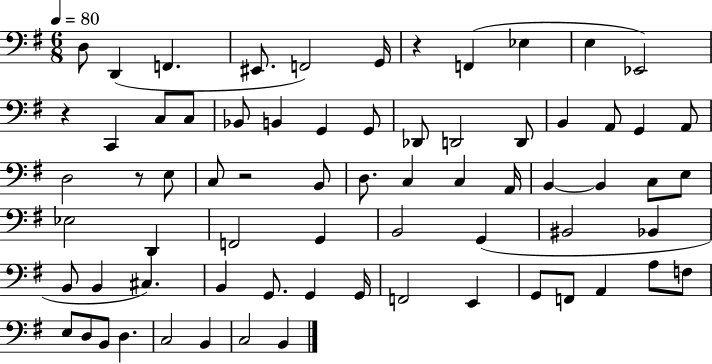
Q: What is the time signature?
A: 6/8